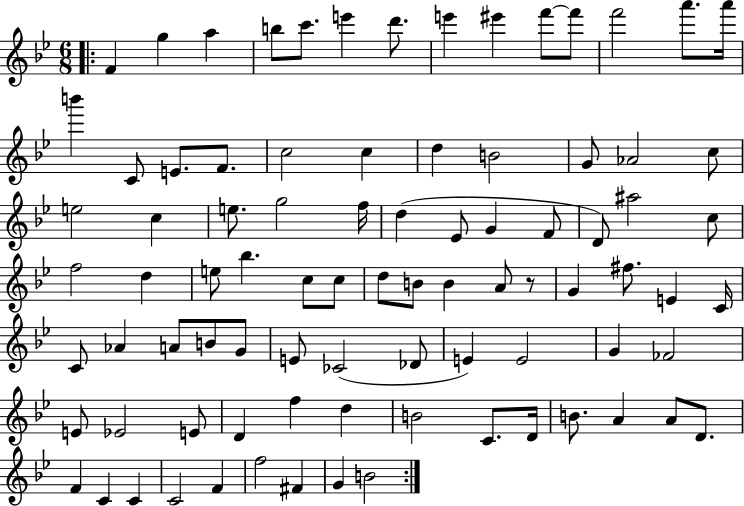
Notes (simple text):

F4/q G5/q A5/q B5/e C6/e. E6/q D6/e. E6/q E#6/q F6/e F6/e F6/h A6/e. A6/s B6/q C4/e E4/e. F4/e. C5/h C5/q D5/q B4/h G4/e Ab4/h C5/e E5/h C5/q E5/e. G5/h F5/s D5/q Eb4/e G4/q F4/e D4/e A#5/h C5/e F5/h D5/q E5/e Bb5/q. C5/e C5/e D5/e B4/e B4/q A4/e R/e G4/q F#5/e. E4/q C4/s C4/e Ab4/q A4/e B4/e G4/e E4/e Cb4/h Db4/e E4/q E4/h G4/q Fb4/h E4/e Eb4/h E4/e D4/q F5/q D5/q B4/h C4/e. D4/s B4/e. A4/q A4/e D4/e. F4/q C4/q C4/q C4/h F4/q F5/h F#4/q G4/q B4/h